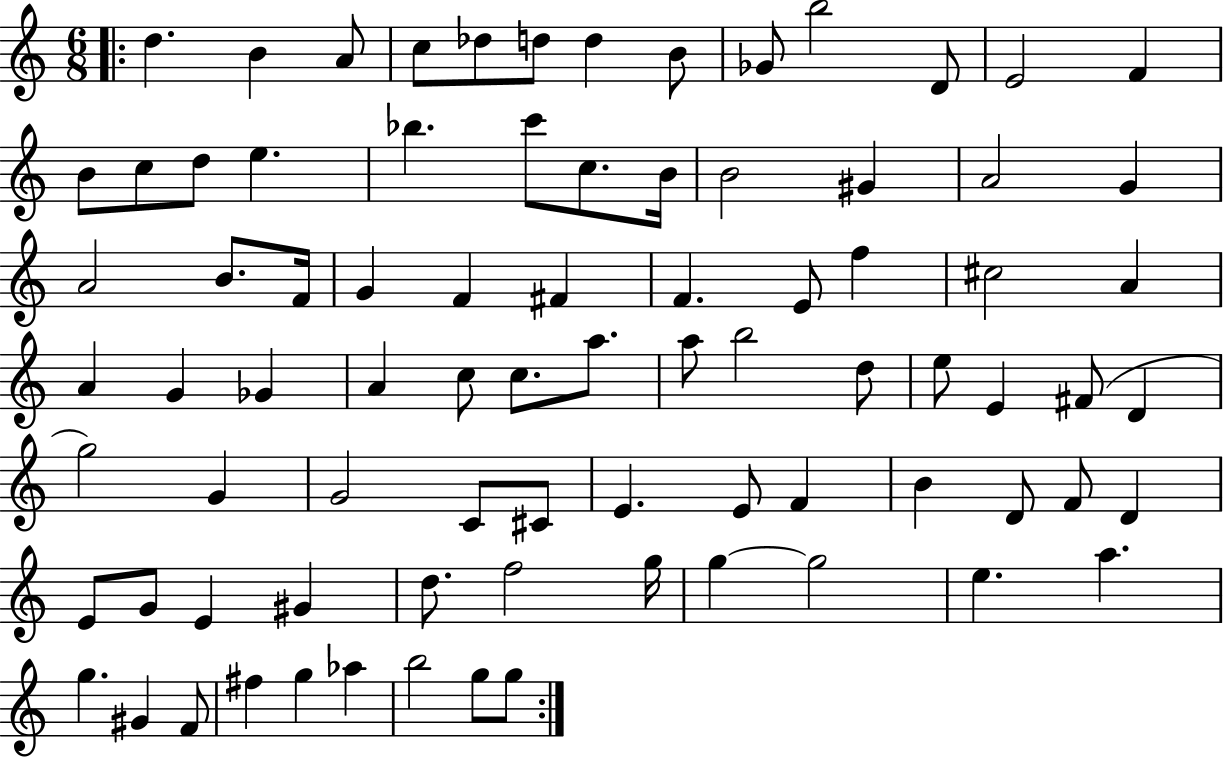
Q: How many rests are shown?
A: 0